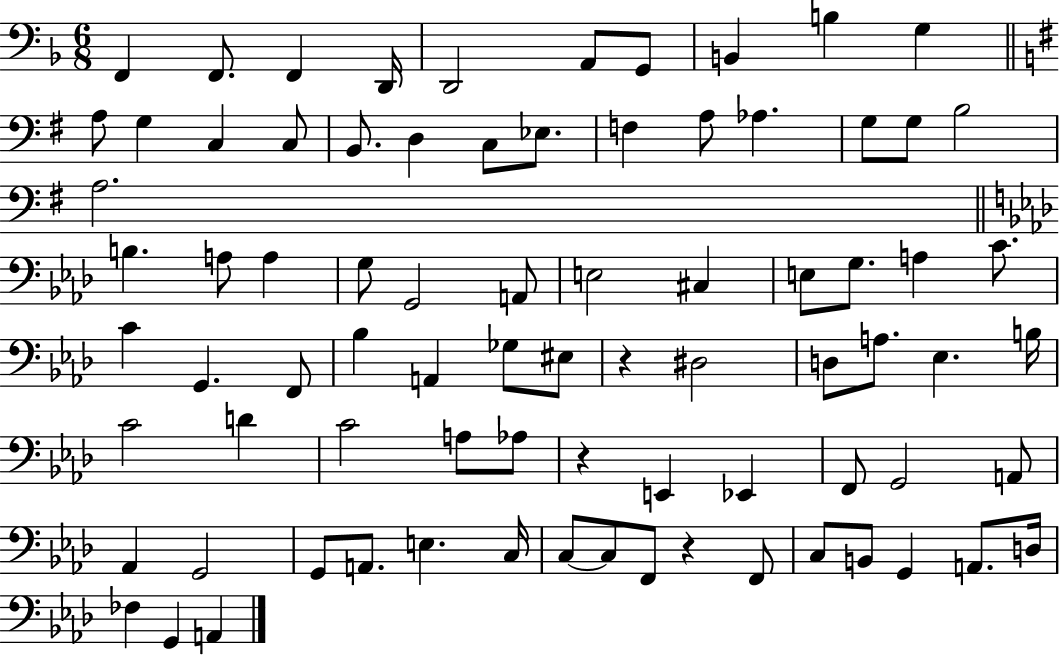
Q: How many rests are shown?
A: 3